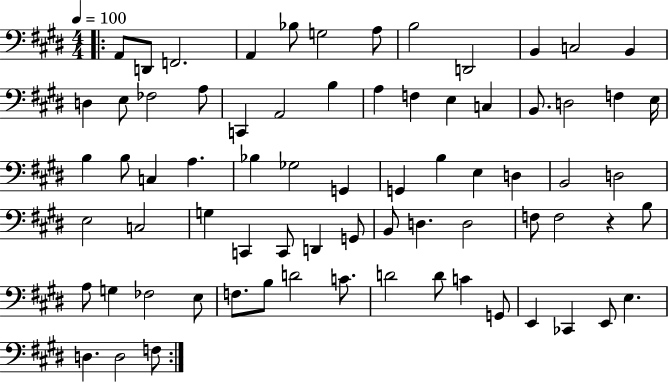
X:1
T:
M:4/4
L:1/8
Q:1/4=100
K:E clef=bass
|: A,, =D,, =F,,6 | A,,2 _B, =G,4 A, | B,4 =D,,4 | B,,2 =C,4 B,,2 |
=D,2 E, _F,4 A, | =C,,2 A,,4 B,2 | A,2 =F,2 E,2 =C,2 | B,,3/2 =D,4 =F,2 E,/2 |
B,2 B, =C,2 A,3 | _B,2 _G,4 =G,,2 | =G,,2 B,2 E,2 =D,2 | B,,4 =D,4 |
E,4 =C,4 | =G,2 =C,,2 =C,, =D,,2 =G,, | B,, =D,3 =D,4 | =F, =F,4 z2 B, |
A, =G,2 _F,4 E, | =F,3/2 B, =D4 =C3/2 | =D4 =D =C2 =G,, | E,,2 _C,,2 E,, E,3 |
=D,3 =D,4 =F, :|